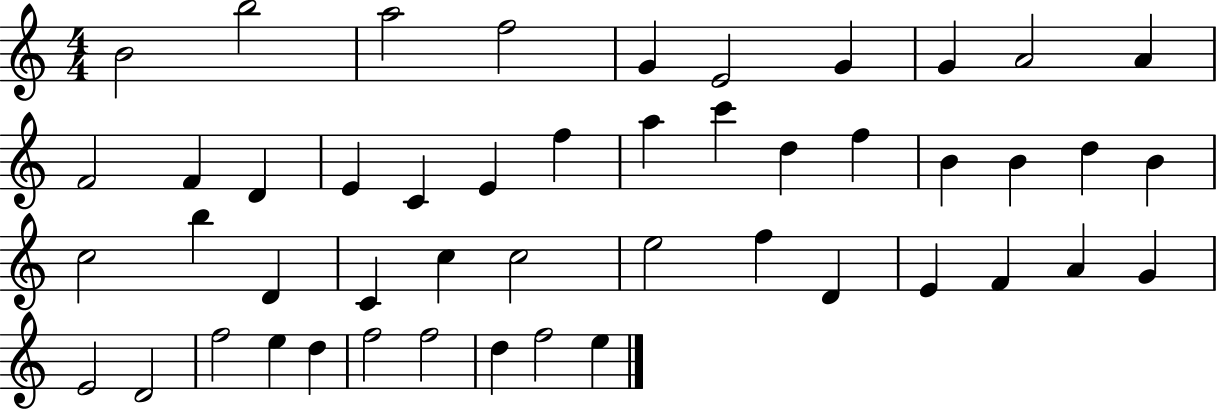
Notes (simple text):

B4/h B5/h A5/h F5/h G4/q E4/h G4/q G4/q A4/h A4/q F4/h F4/q D4/q E4/q C4/q E4/q F5/q A5/q C6/q D5/q F5/q B4/q B4/q D5/q B4/q C5/h B5/q D4/q C4/q C5/q C5/h E5/h F5/q D4/q E4/q F4/q A4/q G4/q E4/h D4/h F5/h E5/q D5/q F5/h F5/h D5/q F5/h E5/q